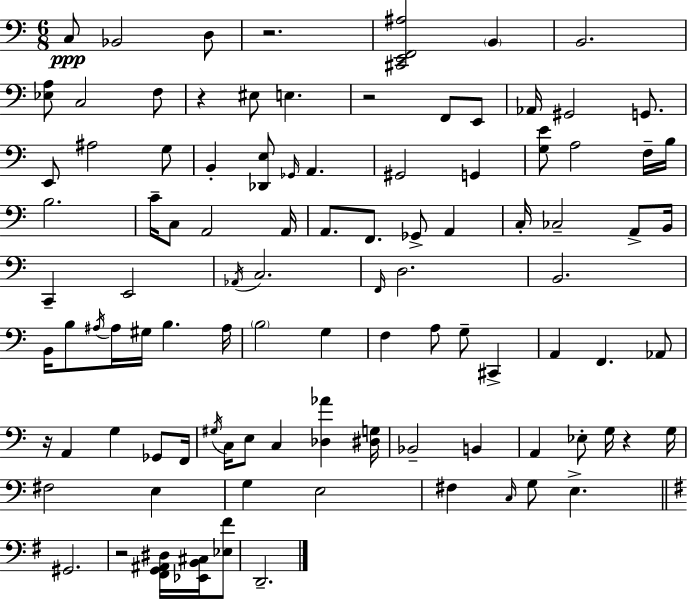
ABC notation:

X:1
T:
M:6/8
L:1/8
K:C clef=bass
!ppp!C, _B,,4 D, | z6 | [^C,,E,,F,,^A,]4 B,,2 | B,,6 |
[_E,A,] C,4 F, | z2 ^E, =E,3 | z4 F,, E,, | _A,,/2 ^G,,4 =G,,3/2 |
E,, ^A,4 G, | .B,,2 [_D,,E,] {_G,,/2} A,,3 | ^G,,4 =G,,2 | [G,E] A,4 !tenuto!F,/2 B,/2 |
B,6 | !tenuto!C/2 C, A,,4 A,,/2 | A,,3/2 F,,3/2 !accent!_G,, A,,2 | .C,/2 !tenuto!_C,4 !accent!A,, B,,/2 |
!tenuto!C,,2 E,,4 | {/_A,,/2} C,6 | {F,,/2} D,6 | B,,6 |
B,,/2 B, {/^A,/2} ^A,/2 ^G,/2 B,3 ^A,/2 | B,4 G,2 | F,2 A, !tenuto!G, !accent!^C,,2 | A,,2 F,,3 _A,, |
z/2 A,,2 G,2 _G,, F,,/2 | {/^G,/2} C,/2 E, C,2 [_D,_A]2 [^D,=G,]/2 | !tenuto!_B,,4 =B,,2 | A,,2 ._E, G,/2 z2 G,/2 |
^F,4 E,2 | G,2 E,4 | ^F,2 {C,/2} G, !accent!E,3 ||
K:Em clef=bass
^G,,6 | z4 [F,,G,,^A,,^D,]/2 [_E,,B,,^C,]/2 [_E,F] | !tenuto!D,,6 |]